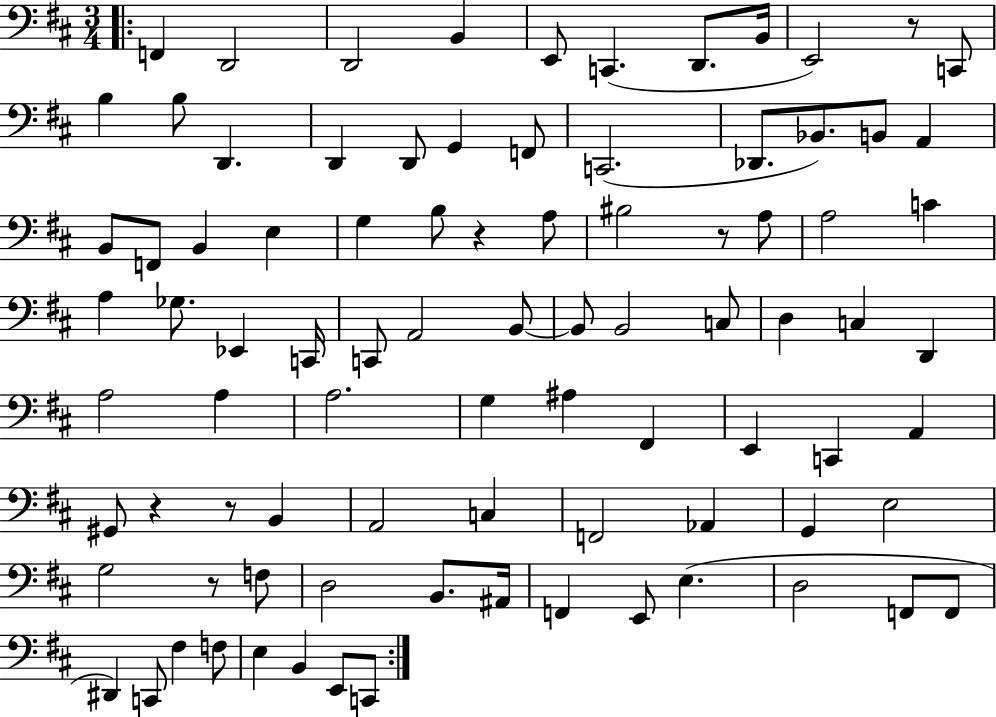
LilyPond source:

{
  \clef bass
  \numericTimeSignature
  \time 3/4
  \key d \major
  \repeat volta 2 { \bar ".|:" f,4 d,2 | d,2 b,4 | e,8 c,4.( d,8. b,16 | e,2) r8 c,8 | \break b4 b8 d,4. | d,4 d,8 g,4 f,8 | c,2.( | des,8. bes,8.) b,8 a,4 | \break b,8 f,8 b,4 e4 | g4 b8 r4 a8 | bis2 r8 a8 | a2 c'4 | \break a4 ges8. ees,4 c,16 | c,8 a,2 b,8~ | b,8 b,2 c8 | d4 c4 d,4 | \break a2 a4 | a2. | g4 ais4 fis,4 | e,4 c,4 a,4 | \break gis,8 r4 r8 b,4 | a,2 c4 | f,2 aes,4 | g,4 e2 | \break g2 r8 f8 | d2 b,8. ais,16 | f,4 e,8 e4.( | d2 f,8 f,8 | \break dis,4) c,8 fis4 f8 | e4 b,4 e,8 c,8 | }
}